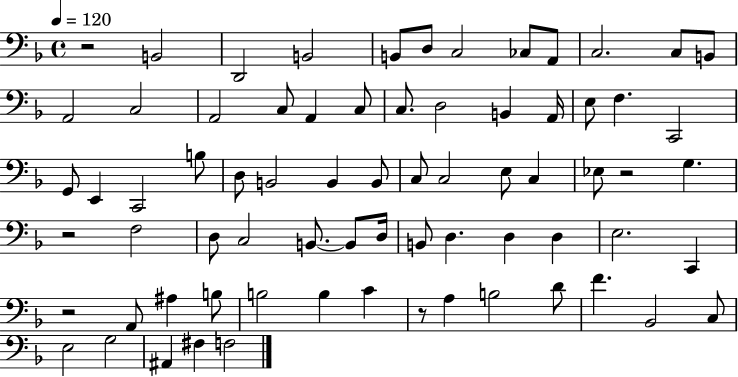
{
  \clef bass
  \time 4/4
  \defaultTimeSignature
  \key f \major
  \tempo 4 = 120
  r2 b,2 | d,2 b,2 | b,8 d8 c2 ces8 a,8 | c2. c8 b,8 | \break a,2 c2 | a,2 c8 a,4 c8 | c8. d2 b,4 a,16 | e8 f4. c,2 | \break g,8 e,4 c,2 b8 | d8 b,2 b,4 b,8 | c8 c2 e8 c4 | ees8 r2 g4. | \break r2 f2 | d8 c2 b,8.~ b,8 d16 | b,8 d4. d4 d4 | e2. c,4 | \break r2 a,8 ais4 b8 | b2 b4 c'4 | r8 a4 b2 d'8 | f'4. bes,2 c8 | \break e2 g2 | ais,4 fis4 f2 | \bar "|."
}